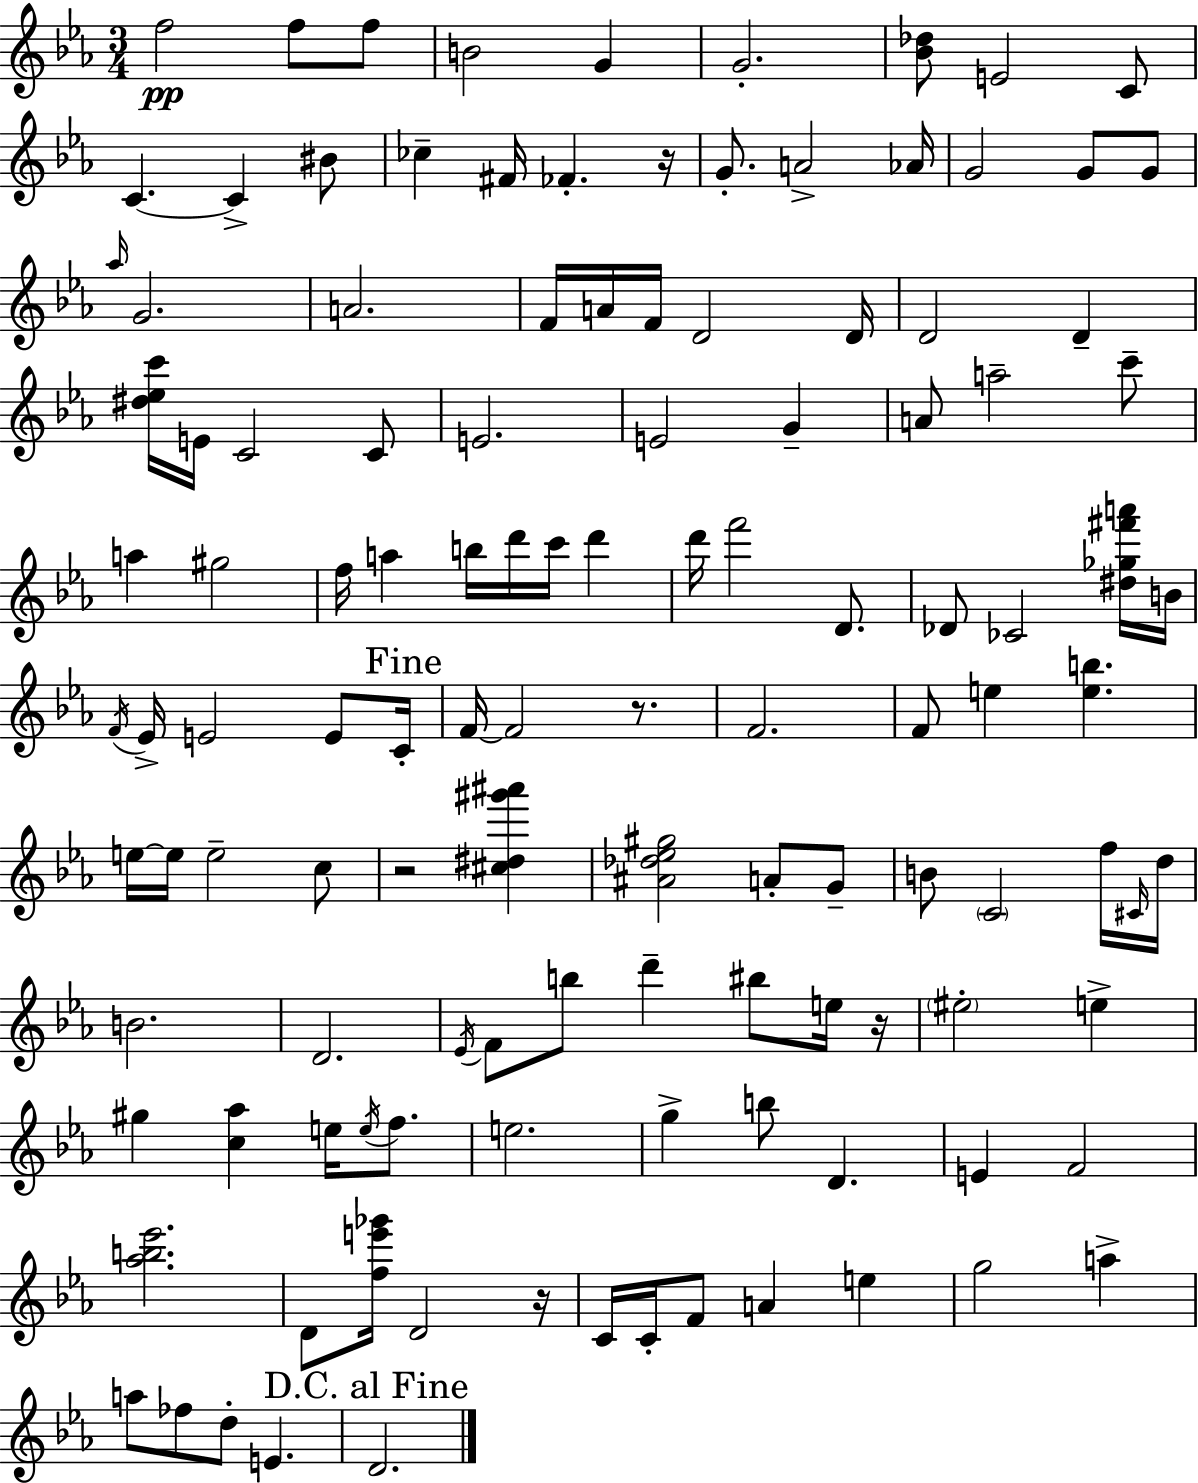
X:1
T:
M:3/4
L:1/8
K:Eb
!pp!f4 f f | =B4 G2 | .G6 | [B_d] =E4 C |
C3- !accent!C2 ^B | !tenuto!_c2 ^F/2 ._F3 z/2 | .G3/2 !accent!=A4 _A/2 | G4 G G |
{a/2} G6 | =A6 | F/2 =A/2 F/2 D4 D/2 | D4 !tenuto!D2 |
[^dec']/2 =E/2 C4 C | =E6 | =E4 !tenuto!G2 | =A !tenuto!=a4 !tenuto!c' |
=a2 ^g4 | f/2 =a2 =b/2 d'/2 c'/2 d'2 | d'/2 f'4 D3/2 | _D _C4 [^d_g^f'=a']/2 =B/2 |
{/F/2} !accent!E/2 =E4 =E .C/2 "^Fine"| F/2- F4 z3/2 | F6 | F =e2 [=e=b]3 |
=e/2- =e/2 !tenuto!=e4 c | z4 [^c^d^g'^a']2 | [^A_de^g]4 .=A !tenuto!=G | =B C4 f/2 {^C/2} d/2 |
=B6 | D6 | {/E/2} F =b !tenuto!d'2 ^b =e/2 z/2 | .^e4 !accent!=e2 |
^g2 [ca]2 =e/2 {/=e/2} f3/2 | =e6 | !accent!g2 =b D3 | =E2 F4 |
[a=be']6 | D [f=e'_g']/2 D4 z/2 | C/2 .C/2 F =A2 =e2 | g4 !accent!=a2 |
=a _f .d =E3 | D6 "^D.C. al Fine"|]